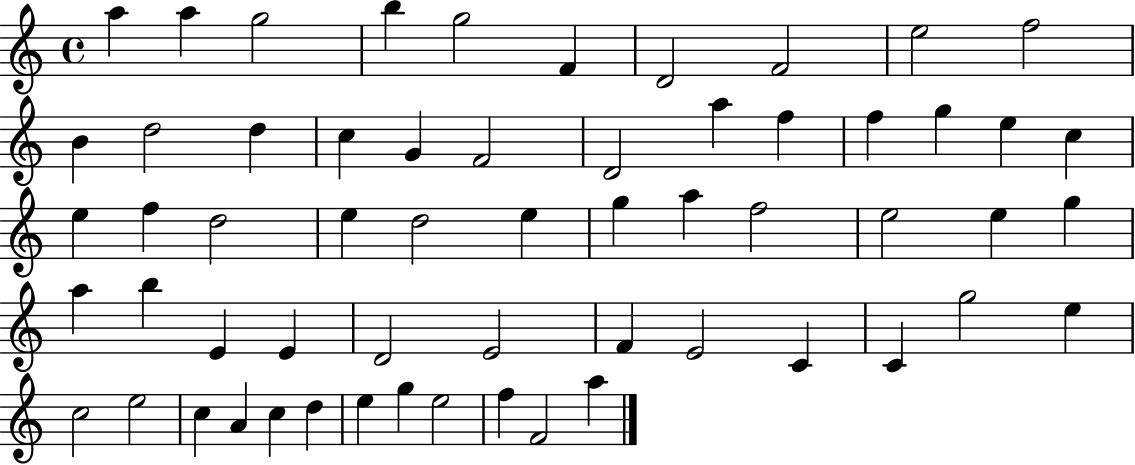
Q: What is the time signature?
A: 4/4